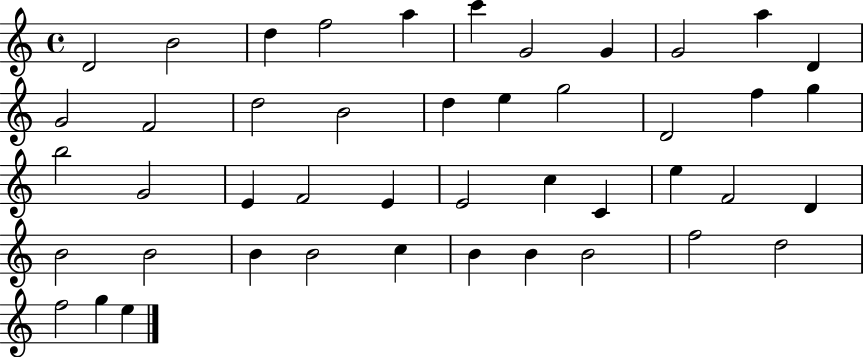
X:1
T:
M:C
L:1/8
K:C
D4 B4 | d2 f4 a2 | c'2 G4 G2 | G4 a2 D2 |
G4 F4 | d4 B4 | d2 e2 g4 | D4 f2 g2 |
b4 G4 | E2 F4 E2 | E4 c2 C2 | e2 F4 D2 |
B4 B4 | B2 B4 c2 | B2 B2 B4 | f4 d4 |
f4 g2 e2 |]